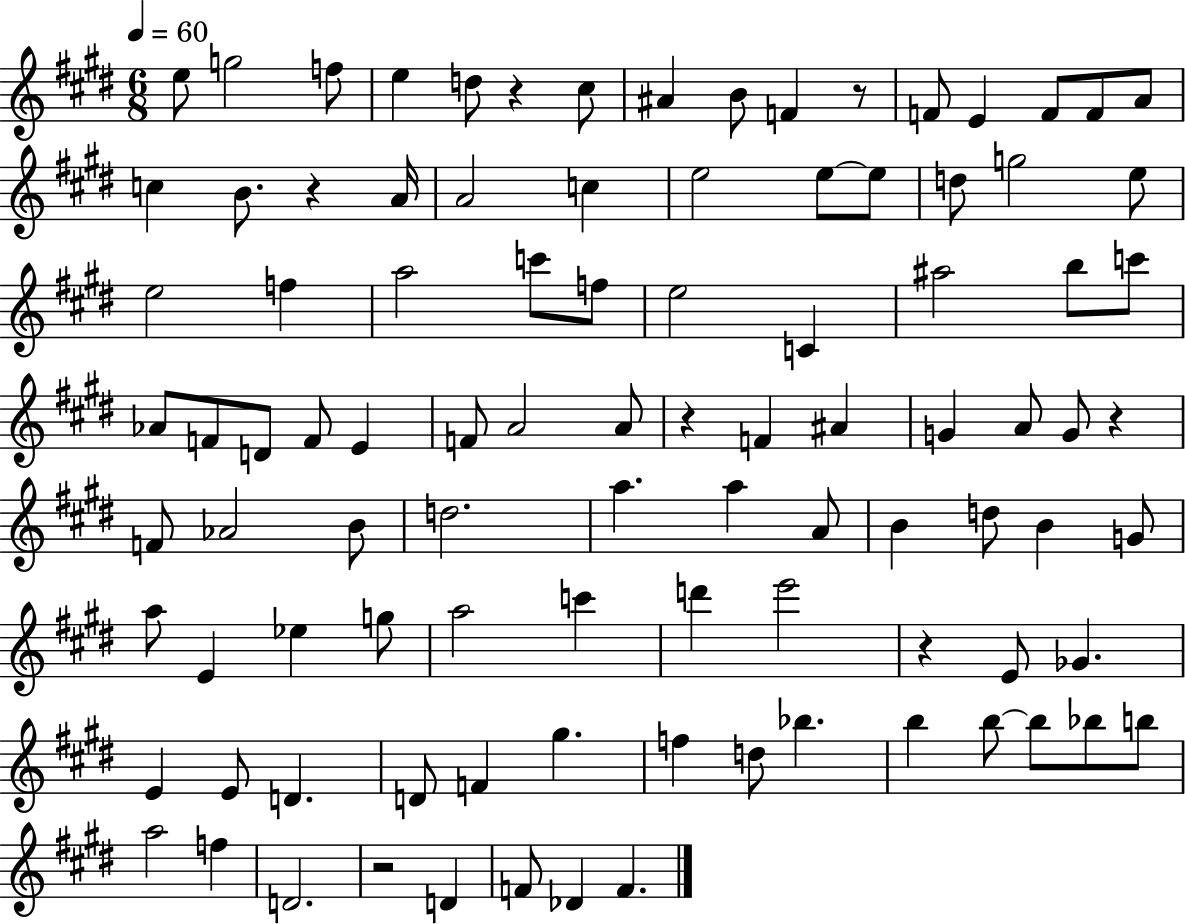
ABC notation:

X:1
T:
M:6/8
L:1/8
Q:1/4=60
K:E
e =g4 =f | e2 =d z2 c | ^A2 B =F2 z | =F E2 =F =F A |
=c2 B3/2 z2 A/2 | A4 =c2 | e4 e- e | =d =g4 e |
e4 =f2 | a4 =c' =f | e4 =C2 | ^a4 b =c' |
_A =F =D =F E2 | =F A4 A | z2 =F2 ^A2 | =G2 A =G z2 |
=F _A4 B | =d6 | a3 a2 A | B2 =d B2 =G |
a E2 _e2 =g | a4 =c'2 | =d'2 e'4 | z2 E _G3 |
E2 E =D3 | =D =F2 g3 | =f2 =d _b3 | b2 b- b _b =b |
a4 =f2 | =D6 | z4 =D2 | =F _D2 =F3 |]